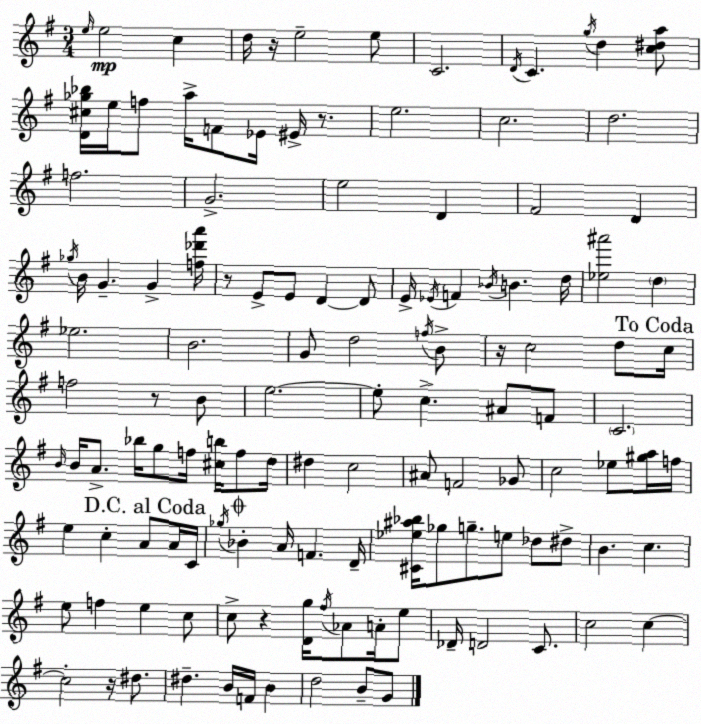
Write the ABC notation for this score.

X:1
T:
M:3/4
L:1/8
K:Em
{e/2} !mp!e4 c2 | d/2 z/2 !tenuto!e4 e | C6 | {/D/2} C3 {/g/2} d2 [c^da] |
[D^c_g_b]/2 e/2 =f !accent!a/2 =F _E/2 !accent!^E/2 z3/2 | e6 | c6 | d6 |
=f6 | !accent!G6 | e4 D2 | F4 D2 |
{/_g/2} B/2 !tenuto!=G3 !accent!=G2 [=f_d'a']/2 | z !accent!E E D2- D | !accent!E/2 {/_E/2} =F2 {/_B/2} =B3 d/2 | [_e^a']4 d2 |
_e6 | B6 | G d4 {/=f/2} !accent!B | z/2 c4 d c/2 "^To Coda"|
=f4 z B | e6- | .e !accent!c3 ^A =F | C6 |
{B/2} B/2 !accent!A3/2 _b/2 g =f/2 [^c=b]/2 =f d/2 | ^d2 c4 | ^A =F4 _G | c4 _e [^ga]/2 =f/2 |
e2 .c2 A A/2 C/2 "^D.C. al Coda"| {/_g/2} !coda!._B2 A/2 =F3 !tenuto!D/2 | [^C_e^a_b]/2 _g !tenuto!=g3/2 =e _d !accent!^d | B3 c3 |
e =f2 e2 c | !accent!c z2 [Dg]/2 {/f/2} _A .=A/2 e | !tenuto!_D/2 =D4 C3/2 | c4 c2- |
.c4 z/2 ^d3/2 | !tenuto!^d3 B/2 =F/2 B2 | d4 !tenuto!B G |]